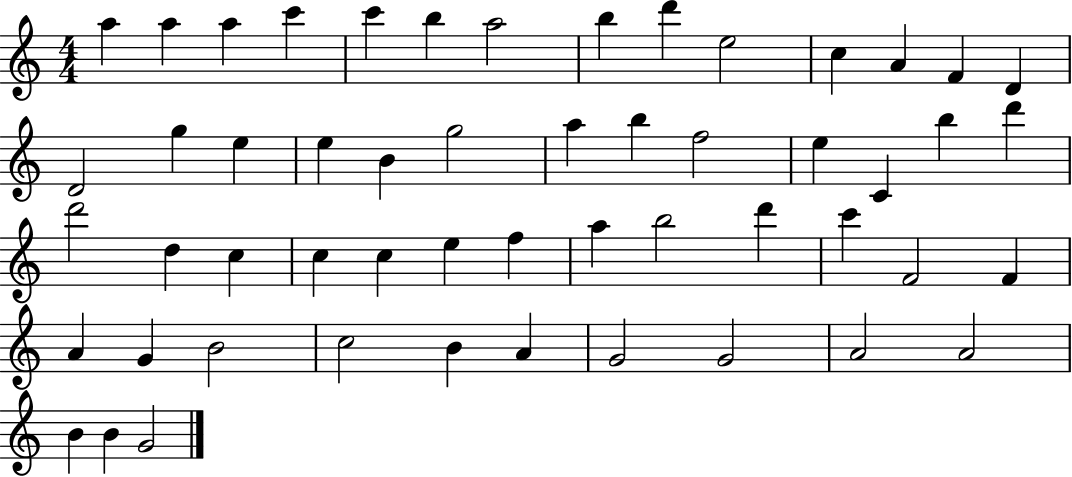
X:1
T:
M:4/4
L:1/8
K:C
a2 a2 a2 c'2 | c'2 b2 a4 | b2 d'2 e4 | c2 A2 F2 D2 |
D4 g2 e2 | e2 B2 g4 | a2 b2 f4 | e2 C2 b2 d'2 |
d'4 d2 c2 | c2 c2 e2 f2 | a2 b4 d'2 | c'2 F4 F2 |
A2 G2 B4 | c4 B2 A2 | G4 G4 | A4 A4 |
B2 B2 G4 |]